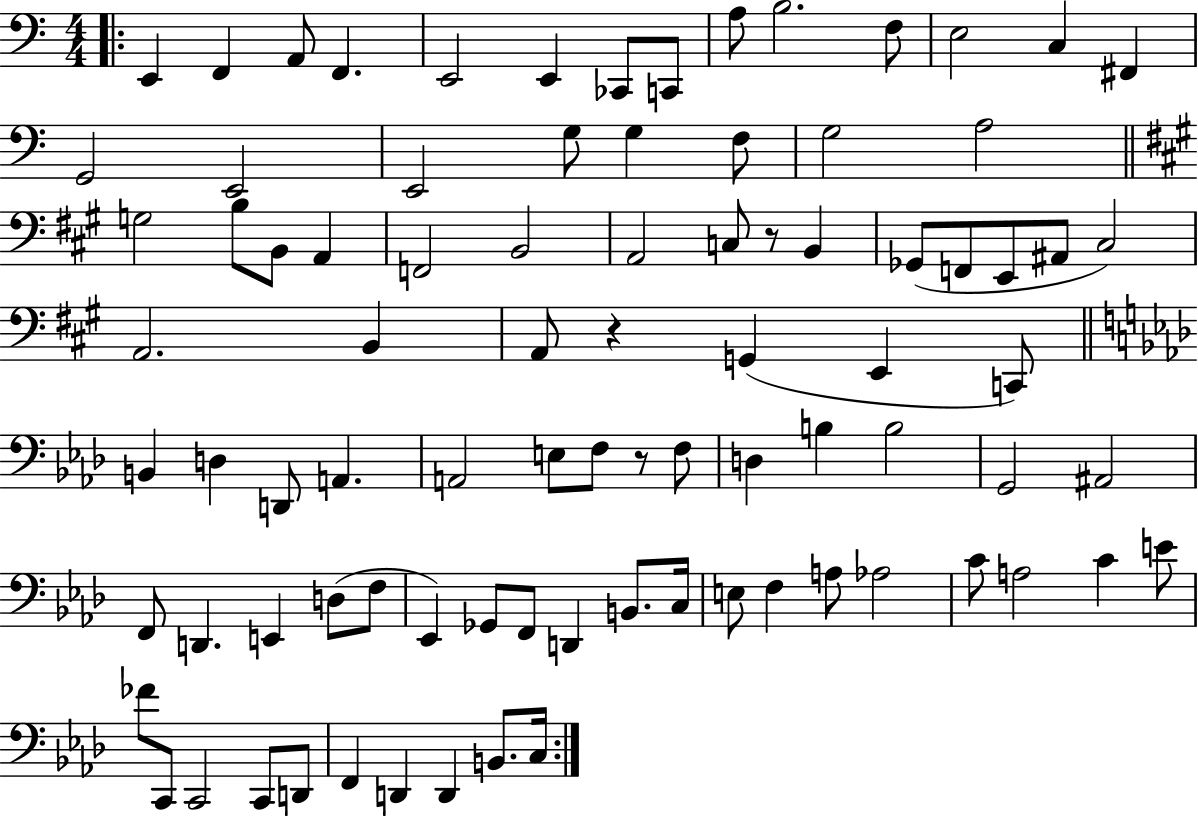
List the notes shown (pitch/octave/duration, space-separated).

E2/q F2/q A2/e F2/q. E2/h E2/q Cb2/e C2/e A3/e B3/h. F3/e E3/h C3/q F#2/q G2/h E2/h E2/h G3/e G3/q F3/e G3/h A3/h G3/h B3/e B2/e A2/q F2/h B2/h A2/h C3/e R/e B2/q Gb2/e F2/e E2/e A#2/e C#3/h A2/h. B2/q A2/e R/q G2/q E2/q C2/e B2/q D3/q D2/e A2/q. A2/h E3/e F3/e R/e F3/e D3/q B3/q B3/h G2/h A#2/h F2/e D2/q. E2/q D3/e F3/e Eb2/q Gb2/e F2/e D2/q B2/e. C3/s E3/e F3/q A3/e Ab3/h C4/e A3/h C4/q E4/e Fb4/e C2/e C2/h C2/e D2/e F2/q D2/q D2/q B2/e. C3/s